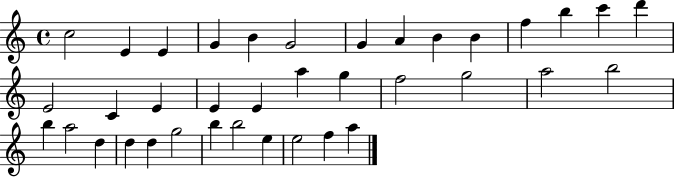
C5/h E4/q E4/q G4/q B4/q G4/h G4/q A4/q B4/q B4/q F5/q B5/q C6/q D6/q E4/h C4/q E4/q E4/q E4/q A5/q G5/q F5/h G5/h A5/h B5/h B5/q A5/h D5/q D5/q D5/q G5/h B5/q B5/h E5/q E5/h F5/q A5/q